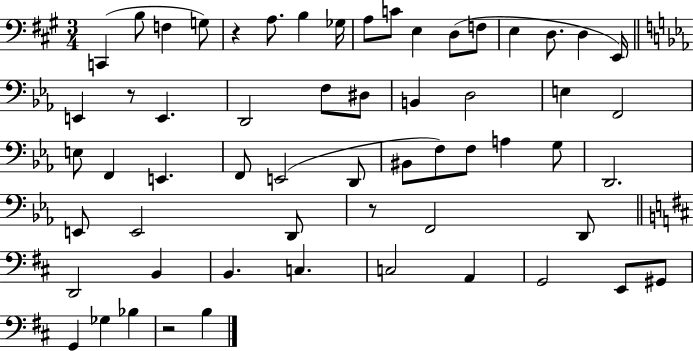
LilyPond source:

{
  \clef bass
  \numericTimeSignature
  \time 3/4
  \key a \major
  c,4( b8 f4 g8) | r4 a8. b4 ges16 | a8 c'8 e4 d8( f8 | e4 d8. d4 e,16) | \break \bar "||" \break \key ees \major e,4 r8 e,4. | d,2 f8 dis8 | b,4 d2 | e4 f,2 | \break e8 f,4 e,4. | f,8 e,2( d,8 | bis,8 f8) f8 a4 g8 | d,2. | \break e,8 e,2 d,8 | r8 f,2 d,8 | \bar "||" \break \key b \minor d,2 b,4 | b,4. c4. | c2 a,4 | g,2 e,8 gis,8 | \break g,4 ges4 bes4 | r2 b4 | \bar "|."
}